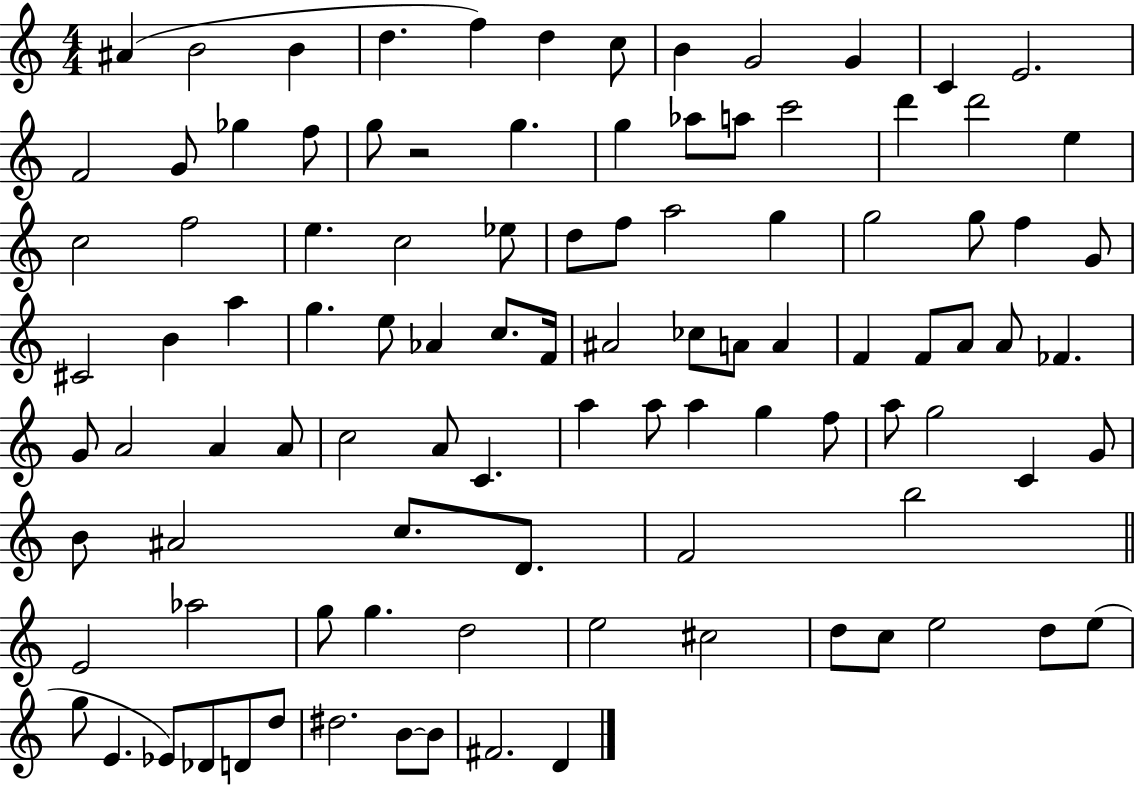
X:1
T:
M:4/4
L:1/8
K:C
(^A2 B4 B2 | d3 f2) d2 c | B2 G4 G2 | C2 E6 |
F4 G _g2 f | g z4 g3 | g2 _a =a c'4 | d'2 d'4 e2 |
c4 f4 | e3 c4 _e | d f a4 g2 | g4 g f2 G |
^C4 B2 a2 | g3 e _A2 c3/2 F/2 | ^A4 _c =A =A2 | F2 F A A _F3 |
G A4 A2 A | c4 A C3 | a2 a a2 g2 f | a g4 C2 G |
B ^A4 c3/2 D3/2 | F4 b4 ||
K:C
E4 _a4 | g g3 d4 | e4 ^c4 | d c e4 d (e |
g E3 _E) _D =D =d | ^d6 B- B | ^F6 D2 |]